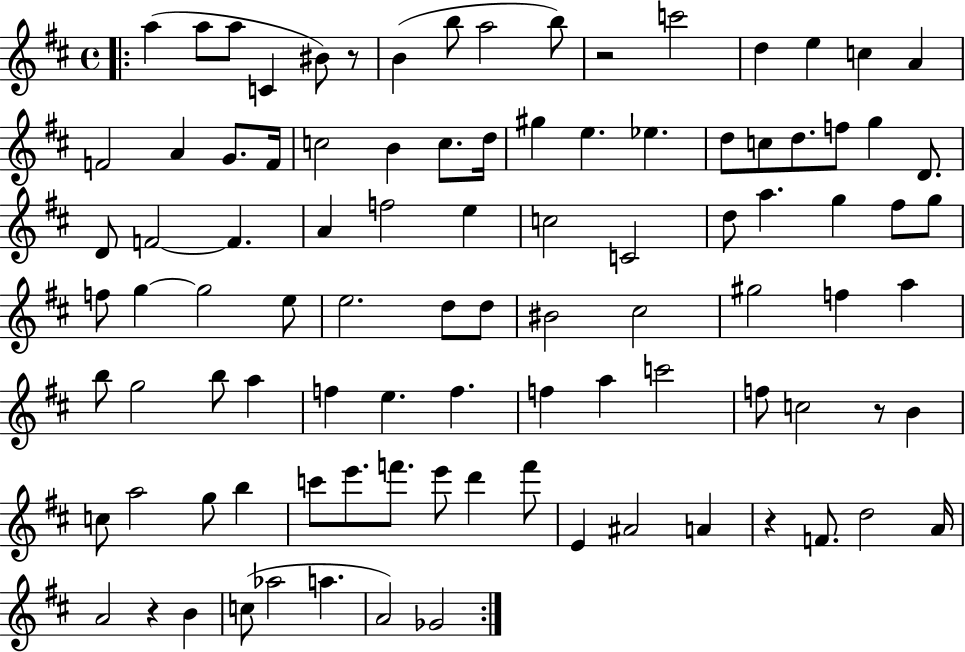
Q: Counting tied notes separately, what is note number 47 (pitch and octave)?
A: G5